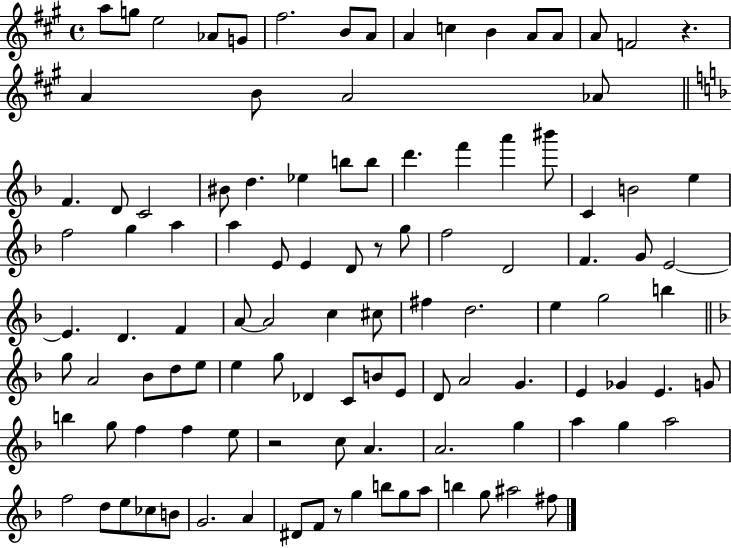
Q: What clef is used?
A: treble